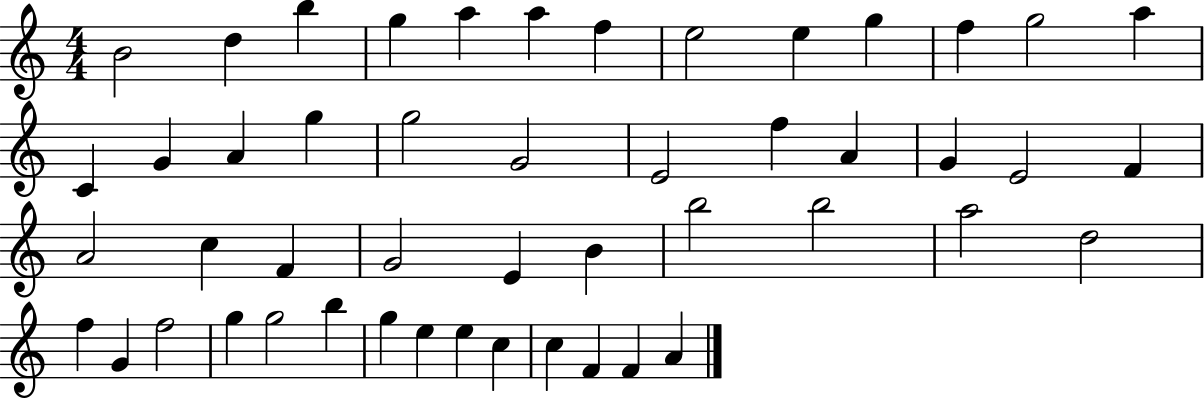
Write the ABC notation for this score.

X:1
T:
M:4/4
L:1/8
K:C
B4 d2 b2 | g2 a2 a2 f2 | e4 e2 g2 | f2 g4 a2 |
C2 G2 A2 g2 | g4 G4 | E4 f2 A2 | G2 E4 F2 |
A4 c2 F2 | G4 E2 B2 | b4 b4 | a4 d4 |
f2 G2 f4 | g2 g4 b2 | g2 e2 e2 c2 | c2 F2 F2 A2 |]